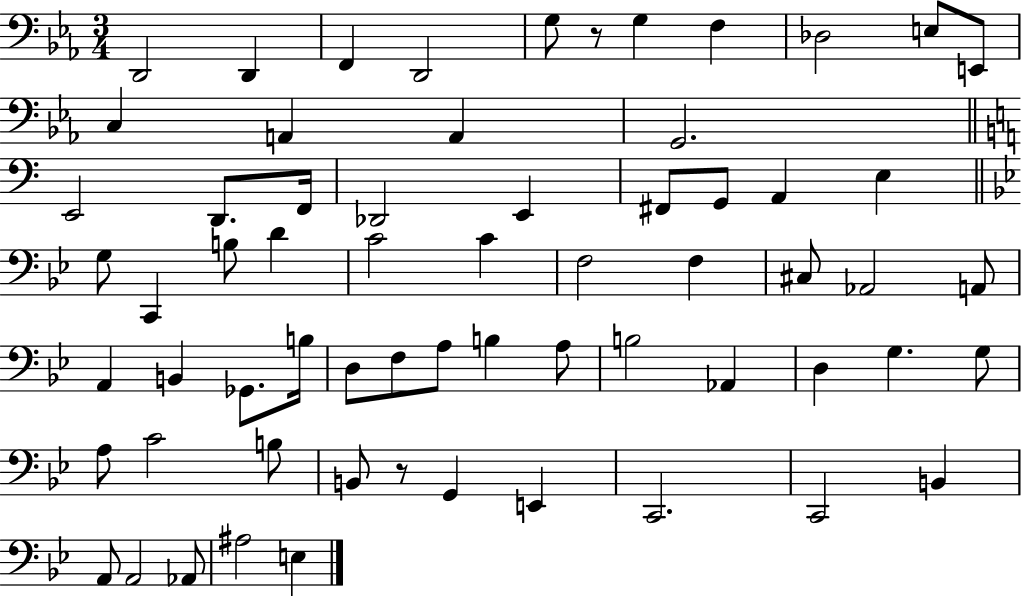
D2/h D2/q F2/q D2/h G3/e R/e G3/q F3/q Db3/h E3/e E2/e C3/q A2/q A2/q G2/h. E2/h D2/e. F2/s Db2/h E2/q F#2/e G2/e A2/q E3/q G3/e C2/q B3/e D4/q C4/h C4/q F3/h F3/q C#3/e Ab2/h A2/e A2/q B2/q Gb2/e. B3/s D3/e F3/e A3/e B3/q A3/e B3/h Ab2/q D3/q G3/q. G3/e A3/e C4/h B3/e B2/e R/e G2/q E2/q C2/h. C2/h B2/q A2/e A2/h Ab2/e A#3/h E3/q